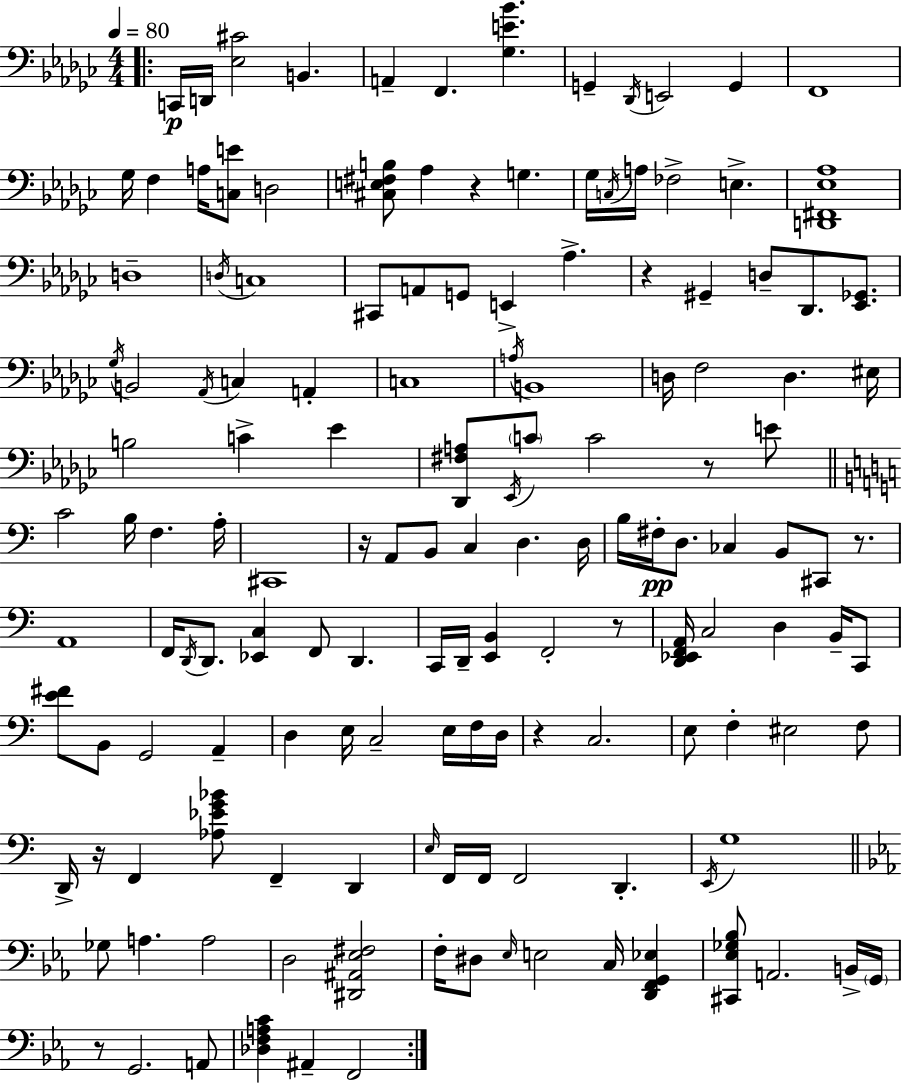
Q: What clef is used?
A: bass